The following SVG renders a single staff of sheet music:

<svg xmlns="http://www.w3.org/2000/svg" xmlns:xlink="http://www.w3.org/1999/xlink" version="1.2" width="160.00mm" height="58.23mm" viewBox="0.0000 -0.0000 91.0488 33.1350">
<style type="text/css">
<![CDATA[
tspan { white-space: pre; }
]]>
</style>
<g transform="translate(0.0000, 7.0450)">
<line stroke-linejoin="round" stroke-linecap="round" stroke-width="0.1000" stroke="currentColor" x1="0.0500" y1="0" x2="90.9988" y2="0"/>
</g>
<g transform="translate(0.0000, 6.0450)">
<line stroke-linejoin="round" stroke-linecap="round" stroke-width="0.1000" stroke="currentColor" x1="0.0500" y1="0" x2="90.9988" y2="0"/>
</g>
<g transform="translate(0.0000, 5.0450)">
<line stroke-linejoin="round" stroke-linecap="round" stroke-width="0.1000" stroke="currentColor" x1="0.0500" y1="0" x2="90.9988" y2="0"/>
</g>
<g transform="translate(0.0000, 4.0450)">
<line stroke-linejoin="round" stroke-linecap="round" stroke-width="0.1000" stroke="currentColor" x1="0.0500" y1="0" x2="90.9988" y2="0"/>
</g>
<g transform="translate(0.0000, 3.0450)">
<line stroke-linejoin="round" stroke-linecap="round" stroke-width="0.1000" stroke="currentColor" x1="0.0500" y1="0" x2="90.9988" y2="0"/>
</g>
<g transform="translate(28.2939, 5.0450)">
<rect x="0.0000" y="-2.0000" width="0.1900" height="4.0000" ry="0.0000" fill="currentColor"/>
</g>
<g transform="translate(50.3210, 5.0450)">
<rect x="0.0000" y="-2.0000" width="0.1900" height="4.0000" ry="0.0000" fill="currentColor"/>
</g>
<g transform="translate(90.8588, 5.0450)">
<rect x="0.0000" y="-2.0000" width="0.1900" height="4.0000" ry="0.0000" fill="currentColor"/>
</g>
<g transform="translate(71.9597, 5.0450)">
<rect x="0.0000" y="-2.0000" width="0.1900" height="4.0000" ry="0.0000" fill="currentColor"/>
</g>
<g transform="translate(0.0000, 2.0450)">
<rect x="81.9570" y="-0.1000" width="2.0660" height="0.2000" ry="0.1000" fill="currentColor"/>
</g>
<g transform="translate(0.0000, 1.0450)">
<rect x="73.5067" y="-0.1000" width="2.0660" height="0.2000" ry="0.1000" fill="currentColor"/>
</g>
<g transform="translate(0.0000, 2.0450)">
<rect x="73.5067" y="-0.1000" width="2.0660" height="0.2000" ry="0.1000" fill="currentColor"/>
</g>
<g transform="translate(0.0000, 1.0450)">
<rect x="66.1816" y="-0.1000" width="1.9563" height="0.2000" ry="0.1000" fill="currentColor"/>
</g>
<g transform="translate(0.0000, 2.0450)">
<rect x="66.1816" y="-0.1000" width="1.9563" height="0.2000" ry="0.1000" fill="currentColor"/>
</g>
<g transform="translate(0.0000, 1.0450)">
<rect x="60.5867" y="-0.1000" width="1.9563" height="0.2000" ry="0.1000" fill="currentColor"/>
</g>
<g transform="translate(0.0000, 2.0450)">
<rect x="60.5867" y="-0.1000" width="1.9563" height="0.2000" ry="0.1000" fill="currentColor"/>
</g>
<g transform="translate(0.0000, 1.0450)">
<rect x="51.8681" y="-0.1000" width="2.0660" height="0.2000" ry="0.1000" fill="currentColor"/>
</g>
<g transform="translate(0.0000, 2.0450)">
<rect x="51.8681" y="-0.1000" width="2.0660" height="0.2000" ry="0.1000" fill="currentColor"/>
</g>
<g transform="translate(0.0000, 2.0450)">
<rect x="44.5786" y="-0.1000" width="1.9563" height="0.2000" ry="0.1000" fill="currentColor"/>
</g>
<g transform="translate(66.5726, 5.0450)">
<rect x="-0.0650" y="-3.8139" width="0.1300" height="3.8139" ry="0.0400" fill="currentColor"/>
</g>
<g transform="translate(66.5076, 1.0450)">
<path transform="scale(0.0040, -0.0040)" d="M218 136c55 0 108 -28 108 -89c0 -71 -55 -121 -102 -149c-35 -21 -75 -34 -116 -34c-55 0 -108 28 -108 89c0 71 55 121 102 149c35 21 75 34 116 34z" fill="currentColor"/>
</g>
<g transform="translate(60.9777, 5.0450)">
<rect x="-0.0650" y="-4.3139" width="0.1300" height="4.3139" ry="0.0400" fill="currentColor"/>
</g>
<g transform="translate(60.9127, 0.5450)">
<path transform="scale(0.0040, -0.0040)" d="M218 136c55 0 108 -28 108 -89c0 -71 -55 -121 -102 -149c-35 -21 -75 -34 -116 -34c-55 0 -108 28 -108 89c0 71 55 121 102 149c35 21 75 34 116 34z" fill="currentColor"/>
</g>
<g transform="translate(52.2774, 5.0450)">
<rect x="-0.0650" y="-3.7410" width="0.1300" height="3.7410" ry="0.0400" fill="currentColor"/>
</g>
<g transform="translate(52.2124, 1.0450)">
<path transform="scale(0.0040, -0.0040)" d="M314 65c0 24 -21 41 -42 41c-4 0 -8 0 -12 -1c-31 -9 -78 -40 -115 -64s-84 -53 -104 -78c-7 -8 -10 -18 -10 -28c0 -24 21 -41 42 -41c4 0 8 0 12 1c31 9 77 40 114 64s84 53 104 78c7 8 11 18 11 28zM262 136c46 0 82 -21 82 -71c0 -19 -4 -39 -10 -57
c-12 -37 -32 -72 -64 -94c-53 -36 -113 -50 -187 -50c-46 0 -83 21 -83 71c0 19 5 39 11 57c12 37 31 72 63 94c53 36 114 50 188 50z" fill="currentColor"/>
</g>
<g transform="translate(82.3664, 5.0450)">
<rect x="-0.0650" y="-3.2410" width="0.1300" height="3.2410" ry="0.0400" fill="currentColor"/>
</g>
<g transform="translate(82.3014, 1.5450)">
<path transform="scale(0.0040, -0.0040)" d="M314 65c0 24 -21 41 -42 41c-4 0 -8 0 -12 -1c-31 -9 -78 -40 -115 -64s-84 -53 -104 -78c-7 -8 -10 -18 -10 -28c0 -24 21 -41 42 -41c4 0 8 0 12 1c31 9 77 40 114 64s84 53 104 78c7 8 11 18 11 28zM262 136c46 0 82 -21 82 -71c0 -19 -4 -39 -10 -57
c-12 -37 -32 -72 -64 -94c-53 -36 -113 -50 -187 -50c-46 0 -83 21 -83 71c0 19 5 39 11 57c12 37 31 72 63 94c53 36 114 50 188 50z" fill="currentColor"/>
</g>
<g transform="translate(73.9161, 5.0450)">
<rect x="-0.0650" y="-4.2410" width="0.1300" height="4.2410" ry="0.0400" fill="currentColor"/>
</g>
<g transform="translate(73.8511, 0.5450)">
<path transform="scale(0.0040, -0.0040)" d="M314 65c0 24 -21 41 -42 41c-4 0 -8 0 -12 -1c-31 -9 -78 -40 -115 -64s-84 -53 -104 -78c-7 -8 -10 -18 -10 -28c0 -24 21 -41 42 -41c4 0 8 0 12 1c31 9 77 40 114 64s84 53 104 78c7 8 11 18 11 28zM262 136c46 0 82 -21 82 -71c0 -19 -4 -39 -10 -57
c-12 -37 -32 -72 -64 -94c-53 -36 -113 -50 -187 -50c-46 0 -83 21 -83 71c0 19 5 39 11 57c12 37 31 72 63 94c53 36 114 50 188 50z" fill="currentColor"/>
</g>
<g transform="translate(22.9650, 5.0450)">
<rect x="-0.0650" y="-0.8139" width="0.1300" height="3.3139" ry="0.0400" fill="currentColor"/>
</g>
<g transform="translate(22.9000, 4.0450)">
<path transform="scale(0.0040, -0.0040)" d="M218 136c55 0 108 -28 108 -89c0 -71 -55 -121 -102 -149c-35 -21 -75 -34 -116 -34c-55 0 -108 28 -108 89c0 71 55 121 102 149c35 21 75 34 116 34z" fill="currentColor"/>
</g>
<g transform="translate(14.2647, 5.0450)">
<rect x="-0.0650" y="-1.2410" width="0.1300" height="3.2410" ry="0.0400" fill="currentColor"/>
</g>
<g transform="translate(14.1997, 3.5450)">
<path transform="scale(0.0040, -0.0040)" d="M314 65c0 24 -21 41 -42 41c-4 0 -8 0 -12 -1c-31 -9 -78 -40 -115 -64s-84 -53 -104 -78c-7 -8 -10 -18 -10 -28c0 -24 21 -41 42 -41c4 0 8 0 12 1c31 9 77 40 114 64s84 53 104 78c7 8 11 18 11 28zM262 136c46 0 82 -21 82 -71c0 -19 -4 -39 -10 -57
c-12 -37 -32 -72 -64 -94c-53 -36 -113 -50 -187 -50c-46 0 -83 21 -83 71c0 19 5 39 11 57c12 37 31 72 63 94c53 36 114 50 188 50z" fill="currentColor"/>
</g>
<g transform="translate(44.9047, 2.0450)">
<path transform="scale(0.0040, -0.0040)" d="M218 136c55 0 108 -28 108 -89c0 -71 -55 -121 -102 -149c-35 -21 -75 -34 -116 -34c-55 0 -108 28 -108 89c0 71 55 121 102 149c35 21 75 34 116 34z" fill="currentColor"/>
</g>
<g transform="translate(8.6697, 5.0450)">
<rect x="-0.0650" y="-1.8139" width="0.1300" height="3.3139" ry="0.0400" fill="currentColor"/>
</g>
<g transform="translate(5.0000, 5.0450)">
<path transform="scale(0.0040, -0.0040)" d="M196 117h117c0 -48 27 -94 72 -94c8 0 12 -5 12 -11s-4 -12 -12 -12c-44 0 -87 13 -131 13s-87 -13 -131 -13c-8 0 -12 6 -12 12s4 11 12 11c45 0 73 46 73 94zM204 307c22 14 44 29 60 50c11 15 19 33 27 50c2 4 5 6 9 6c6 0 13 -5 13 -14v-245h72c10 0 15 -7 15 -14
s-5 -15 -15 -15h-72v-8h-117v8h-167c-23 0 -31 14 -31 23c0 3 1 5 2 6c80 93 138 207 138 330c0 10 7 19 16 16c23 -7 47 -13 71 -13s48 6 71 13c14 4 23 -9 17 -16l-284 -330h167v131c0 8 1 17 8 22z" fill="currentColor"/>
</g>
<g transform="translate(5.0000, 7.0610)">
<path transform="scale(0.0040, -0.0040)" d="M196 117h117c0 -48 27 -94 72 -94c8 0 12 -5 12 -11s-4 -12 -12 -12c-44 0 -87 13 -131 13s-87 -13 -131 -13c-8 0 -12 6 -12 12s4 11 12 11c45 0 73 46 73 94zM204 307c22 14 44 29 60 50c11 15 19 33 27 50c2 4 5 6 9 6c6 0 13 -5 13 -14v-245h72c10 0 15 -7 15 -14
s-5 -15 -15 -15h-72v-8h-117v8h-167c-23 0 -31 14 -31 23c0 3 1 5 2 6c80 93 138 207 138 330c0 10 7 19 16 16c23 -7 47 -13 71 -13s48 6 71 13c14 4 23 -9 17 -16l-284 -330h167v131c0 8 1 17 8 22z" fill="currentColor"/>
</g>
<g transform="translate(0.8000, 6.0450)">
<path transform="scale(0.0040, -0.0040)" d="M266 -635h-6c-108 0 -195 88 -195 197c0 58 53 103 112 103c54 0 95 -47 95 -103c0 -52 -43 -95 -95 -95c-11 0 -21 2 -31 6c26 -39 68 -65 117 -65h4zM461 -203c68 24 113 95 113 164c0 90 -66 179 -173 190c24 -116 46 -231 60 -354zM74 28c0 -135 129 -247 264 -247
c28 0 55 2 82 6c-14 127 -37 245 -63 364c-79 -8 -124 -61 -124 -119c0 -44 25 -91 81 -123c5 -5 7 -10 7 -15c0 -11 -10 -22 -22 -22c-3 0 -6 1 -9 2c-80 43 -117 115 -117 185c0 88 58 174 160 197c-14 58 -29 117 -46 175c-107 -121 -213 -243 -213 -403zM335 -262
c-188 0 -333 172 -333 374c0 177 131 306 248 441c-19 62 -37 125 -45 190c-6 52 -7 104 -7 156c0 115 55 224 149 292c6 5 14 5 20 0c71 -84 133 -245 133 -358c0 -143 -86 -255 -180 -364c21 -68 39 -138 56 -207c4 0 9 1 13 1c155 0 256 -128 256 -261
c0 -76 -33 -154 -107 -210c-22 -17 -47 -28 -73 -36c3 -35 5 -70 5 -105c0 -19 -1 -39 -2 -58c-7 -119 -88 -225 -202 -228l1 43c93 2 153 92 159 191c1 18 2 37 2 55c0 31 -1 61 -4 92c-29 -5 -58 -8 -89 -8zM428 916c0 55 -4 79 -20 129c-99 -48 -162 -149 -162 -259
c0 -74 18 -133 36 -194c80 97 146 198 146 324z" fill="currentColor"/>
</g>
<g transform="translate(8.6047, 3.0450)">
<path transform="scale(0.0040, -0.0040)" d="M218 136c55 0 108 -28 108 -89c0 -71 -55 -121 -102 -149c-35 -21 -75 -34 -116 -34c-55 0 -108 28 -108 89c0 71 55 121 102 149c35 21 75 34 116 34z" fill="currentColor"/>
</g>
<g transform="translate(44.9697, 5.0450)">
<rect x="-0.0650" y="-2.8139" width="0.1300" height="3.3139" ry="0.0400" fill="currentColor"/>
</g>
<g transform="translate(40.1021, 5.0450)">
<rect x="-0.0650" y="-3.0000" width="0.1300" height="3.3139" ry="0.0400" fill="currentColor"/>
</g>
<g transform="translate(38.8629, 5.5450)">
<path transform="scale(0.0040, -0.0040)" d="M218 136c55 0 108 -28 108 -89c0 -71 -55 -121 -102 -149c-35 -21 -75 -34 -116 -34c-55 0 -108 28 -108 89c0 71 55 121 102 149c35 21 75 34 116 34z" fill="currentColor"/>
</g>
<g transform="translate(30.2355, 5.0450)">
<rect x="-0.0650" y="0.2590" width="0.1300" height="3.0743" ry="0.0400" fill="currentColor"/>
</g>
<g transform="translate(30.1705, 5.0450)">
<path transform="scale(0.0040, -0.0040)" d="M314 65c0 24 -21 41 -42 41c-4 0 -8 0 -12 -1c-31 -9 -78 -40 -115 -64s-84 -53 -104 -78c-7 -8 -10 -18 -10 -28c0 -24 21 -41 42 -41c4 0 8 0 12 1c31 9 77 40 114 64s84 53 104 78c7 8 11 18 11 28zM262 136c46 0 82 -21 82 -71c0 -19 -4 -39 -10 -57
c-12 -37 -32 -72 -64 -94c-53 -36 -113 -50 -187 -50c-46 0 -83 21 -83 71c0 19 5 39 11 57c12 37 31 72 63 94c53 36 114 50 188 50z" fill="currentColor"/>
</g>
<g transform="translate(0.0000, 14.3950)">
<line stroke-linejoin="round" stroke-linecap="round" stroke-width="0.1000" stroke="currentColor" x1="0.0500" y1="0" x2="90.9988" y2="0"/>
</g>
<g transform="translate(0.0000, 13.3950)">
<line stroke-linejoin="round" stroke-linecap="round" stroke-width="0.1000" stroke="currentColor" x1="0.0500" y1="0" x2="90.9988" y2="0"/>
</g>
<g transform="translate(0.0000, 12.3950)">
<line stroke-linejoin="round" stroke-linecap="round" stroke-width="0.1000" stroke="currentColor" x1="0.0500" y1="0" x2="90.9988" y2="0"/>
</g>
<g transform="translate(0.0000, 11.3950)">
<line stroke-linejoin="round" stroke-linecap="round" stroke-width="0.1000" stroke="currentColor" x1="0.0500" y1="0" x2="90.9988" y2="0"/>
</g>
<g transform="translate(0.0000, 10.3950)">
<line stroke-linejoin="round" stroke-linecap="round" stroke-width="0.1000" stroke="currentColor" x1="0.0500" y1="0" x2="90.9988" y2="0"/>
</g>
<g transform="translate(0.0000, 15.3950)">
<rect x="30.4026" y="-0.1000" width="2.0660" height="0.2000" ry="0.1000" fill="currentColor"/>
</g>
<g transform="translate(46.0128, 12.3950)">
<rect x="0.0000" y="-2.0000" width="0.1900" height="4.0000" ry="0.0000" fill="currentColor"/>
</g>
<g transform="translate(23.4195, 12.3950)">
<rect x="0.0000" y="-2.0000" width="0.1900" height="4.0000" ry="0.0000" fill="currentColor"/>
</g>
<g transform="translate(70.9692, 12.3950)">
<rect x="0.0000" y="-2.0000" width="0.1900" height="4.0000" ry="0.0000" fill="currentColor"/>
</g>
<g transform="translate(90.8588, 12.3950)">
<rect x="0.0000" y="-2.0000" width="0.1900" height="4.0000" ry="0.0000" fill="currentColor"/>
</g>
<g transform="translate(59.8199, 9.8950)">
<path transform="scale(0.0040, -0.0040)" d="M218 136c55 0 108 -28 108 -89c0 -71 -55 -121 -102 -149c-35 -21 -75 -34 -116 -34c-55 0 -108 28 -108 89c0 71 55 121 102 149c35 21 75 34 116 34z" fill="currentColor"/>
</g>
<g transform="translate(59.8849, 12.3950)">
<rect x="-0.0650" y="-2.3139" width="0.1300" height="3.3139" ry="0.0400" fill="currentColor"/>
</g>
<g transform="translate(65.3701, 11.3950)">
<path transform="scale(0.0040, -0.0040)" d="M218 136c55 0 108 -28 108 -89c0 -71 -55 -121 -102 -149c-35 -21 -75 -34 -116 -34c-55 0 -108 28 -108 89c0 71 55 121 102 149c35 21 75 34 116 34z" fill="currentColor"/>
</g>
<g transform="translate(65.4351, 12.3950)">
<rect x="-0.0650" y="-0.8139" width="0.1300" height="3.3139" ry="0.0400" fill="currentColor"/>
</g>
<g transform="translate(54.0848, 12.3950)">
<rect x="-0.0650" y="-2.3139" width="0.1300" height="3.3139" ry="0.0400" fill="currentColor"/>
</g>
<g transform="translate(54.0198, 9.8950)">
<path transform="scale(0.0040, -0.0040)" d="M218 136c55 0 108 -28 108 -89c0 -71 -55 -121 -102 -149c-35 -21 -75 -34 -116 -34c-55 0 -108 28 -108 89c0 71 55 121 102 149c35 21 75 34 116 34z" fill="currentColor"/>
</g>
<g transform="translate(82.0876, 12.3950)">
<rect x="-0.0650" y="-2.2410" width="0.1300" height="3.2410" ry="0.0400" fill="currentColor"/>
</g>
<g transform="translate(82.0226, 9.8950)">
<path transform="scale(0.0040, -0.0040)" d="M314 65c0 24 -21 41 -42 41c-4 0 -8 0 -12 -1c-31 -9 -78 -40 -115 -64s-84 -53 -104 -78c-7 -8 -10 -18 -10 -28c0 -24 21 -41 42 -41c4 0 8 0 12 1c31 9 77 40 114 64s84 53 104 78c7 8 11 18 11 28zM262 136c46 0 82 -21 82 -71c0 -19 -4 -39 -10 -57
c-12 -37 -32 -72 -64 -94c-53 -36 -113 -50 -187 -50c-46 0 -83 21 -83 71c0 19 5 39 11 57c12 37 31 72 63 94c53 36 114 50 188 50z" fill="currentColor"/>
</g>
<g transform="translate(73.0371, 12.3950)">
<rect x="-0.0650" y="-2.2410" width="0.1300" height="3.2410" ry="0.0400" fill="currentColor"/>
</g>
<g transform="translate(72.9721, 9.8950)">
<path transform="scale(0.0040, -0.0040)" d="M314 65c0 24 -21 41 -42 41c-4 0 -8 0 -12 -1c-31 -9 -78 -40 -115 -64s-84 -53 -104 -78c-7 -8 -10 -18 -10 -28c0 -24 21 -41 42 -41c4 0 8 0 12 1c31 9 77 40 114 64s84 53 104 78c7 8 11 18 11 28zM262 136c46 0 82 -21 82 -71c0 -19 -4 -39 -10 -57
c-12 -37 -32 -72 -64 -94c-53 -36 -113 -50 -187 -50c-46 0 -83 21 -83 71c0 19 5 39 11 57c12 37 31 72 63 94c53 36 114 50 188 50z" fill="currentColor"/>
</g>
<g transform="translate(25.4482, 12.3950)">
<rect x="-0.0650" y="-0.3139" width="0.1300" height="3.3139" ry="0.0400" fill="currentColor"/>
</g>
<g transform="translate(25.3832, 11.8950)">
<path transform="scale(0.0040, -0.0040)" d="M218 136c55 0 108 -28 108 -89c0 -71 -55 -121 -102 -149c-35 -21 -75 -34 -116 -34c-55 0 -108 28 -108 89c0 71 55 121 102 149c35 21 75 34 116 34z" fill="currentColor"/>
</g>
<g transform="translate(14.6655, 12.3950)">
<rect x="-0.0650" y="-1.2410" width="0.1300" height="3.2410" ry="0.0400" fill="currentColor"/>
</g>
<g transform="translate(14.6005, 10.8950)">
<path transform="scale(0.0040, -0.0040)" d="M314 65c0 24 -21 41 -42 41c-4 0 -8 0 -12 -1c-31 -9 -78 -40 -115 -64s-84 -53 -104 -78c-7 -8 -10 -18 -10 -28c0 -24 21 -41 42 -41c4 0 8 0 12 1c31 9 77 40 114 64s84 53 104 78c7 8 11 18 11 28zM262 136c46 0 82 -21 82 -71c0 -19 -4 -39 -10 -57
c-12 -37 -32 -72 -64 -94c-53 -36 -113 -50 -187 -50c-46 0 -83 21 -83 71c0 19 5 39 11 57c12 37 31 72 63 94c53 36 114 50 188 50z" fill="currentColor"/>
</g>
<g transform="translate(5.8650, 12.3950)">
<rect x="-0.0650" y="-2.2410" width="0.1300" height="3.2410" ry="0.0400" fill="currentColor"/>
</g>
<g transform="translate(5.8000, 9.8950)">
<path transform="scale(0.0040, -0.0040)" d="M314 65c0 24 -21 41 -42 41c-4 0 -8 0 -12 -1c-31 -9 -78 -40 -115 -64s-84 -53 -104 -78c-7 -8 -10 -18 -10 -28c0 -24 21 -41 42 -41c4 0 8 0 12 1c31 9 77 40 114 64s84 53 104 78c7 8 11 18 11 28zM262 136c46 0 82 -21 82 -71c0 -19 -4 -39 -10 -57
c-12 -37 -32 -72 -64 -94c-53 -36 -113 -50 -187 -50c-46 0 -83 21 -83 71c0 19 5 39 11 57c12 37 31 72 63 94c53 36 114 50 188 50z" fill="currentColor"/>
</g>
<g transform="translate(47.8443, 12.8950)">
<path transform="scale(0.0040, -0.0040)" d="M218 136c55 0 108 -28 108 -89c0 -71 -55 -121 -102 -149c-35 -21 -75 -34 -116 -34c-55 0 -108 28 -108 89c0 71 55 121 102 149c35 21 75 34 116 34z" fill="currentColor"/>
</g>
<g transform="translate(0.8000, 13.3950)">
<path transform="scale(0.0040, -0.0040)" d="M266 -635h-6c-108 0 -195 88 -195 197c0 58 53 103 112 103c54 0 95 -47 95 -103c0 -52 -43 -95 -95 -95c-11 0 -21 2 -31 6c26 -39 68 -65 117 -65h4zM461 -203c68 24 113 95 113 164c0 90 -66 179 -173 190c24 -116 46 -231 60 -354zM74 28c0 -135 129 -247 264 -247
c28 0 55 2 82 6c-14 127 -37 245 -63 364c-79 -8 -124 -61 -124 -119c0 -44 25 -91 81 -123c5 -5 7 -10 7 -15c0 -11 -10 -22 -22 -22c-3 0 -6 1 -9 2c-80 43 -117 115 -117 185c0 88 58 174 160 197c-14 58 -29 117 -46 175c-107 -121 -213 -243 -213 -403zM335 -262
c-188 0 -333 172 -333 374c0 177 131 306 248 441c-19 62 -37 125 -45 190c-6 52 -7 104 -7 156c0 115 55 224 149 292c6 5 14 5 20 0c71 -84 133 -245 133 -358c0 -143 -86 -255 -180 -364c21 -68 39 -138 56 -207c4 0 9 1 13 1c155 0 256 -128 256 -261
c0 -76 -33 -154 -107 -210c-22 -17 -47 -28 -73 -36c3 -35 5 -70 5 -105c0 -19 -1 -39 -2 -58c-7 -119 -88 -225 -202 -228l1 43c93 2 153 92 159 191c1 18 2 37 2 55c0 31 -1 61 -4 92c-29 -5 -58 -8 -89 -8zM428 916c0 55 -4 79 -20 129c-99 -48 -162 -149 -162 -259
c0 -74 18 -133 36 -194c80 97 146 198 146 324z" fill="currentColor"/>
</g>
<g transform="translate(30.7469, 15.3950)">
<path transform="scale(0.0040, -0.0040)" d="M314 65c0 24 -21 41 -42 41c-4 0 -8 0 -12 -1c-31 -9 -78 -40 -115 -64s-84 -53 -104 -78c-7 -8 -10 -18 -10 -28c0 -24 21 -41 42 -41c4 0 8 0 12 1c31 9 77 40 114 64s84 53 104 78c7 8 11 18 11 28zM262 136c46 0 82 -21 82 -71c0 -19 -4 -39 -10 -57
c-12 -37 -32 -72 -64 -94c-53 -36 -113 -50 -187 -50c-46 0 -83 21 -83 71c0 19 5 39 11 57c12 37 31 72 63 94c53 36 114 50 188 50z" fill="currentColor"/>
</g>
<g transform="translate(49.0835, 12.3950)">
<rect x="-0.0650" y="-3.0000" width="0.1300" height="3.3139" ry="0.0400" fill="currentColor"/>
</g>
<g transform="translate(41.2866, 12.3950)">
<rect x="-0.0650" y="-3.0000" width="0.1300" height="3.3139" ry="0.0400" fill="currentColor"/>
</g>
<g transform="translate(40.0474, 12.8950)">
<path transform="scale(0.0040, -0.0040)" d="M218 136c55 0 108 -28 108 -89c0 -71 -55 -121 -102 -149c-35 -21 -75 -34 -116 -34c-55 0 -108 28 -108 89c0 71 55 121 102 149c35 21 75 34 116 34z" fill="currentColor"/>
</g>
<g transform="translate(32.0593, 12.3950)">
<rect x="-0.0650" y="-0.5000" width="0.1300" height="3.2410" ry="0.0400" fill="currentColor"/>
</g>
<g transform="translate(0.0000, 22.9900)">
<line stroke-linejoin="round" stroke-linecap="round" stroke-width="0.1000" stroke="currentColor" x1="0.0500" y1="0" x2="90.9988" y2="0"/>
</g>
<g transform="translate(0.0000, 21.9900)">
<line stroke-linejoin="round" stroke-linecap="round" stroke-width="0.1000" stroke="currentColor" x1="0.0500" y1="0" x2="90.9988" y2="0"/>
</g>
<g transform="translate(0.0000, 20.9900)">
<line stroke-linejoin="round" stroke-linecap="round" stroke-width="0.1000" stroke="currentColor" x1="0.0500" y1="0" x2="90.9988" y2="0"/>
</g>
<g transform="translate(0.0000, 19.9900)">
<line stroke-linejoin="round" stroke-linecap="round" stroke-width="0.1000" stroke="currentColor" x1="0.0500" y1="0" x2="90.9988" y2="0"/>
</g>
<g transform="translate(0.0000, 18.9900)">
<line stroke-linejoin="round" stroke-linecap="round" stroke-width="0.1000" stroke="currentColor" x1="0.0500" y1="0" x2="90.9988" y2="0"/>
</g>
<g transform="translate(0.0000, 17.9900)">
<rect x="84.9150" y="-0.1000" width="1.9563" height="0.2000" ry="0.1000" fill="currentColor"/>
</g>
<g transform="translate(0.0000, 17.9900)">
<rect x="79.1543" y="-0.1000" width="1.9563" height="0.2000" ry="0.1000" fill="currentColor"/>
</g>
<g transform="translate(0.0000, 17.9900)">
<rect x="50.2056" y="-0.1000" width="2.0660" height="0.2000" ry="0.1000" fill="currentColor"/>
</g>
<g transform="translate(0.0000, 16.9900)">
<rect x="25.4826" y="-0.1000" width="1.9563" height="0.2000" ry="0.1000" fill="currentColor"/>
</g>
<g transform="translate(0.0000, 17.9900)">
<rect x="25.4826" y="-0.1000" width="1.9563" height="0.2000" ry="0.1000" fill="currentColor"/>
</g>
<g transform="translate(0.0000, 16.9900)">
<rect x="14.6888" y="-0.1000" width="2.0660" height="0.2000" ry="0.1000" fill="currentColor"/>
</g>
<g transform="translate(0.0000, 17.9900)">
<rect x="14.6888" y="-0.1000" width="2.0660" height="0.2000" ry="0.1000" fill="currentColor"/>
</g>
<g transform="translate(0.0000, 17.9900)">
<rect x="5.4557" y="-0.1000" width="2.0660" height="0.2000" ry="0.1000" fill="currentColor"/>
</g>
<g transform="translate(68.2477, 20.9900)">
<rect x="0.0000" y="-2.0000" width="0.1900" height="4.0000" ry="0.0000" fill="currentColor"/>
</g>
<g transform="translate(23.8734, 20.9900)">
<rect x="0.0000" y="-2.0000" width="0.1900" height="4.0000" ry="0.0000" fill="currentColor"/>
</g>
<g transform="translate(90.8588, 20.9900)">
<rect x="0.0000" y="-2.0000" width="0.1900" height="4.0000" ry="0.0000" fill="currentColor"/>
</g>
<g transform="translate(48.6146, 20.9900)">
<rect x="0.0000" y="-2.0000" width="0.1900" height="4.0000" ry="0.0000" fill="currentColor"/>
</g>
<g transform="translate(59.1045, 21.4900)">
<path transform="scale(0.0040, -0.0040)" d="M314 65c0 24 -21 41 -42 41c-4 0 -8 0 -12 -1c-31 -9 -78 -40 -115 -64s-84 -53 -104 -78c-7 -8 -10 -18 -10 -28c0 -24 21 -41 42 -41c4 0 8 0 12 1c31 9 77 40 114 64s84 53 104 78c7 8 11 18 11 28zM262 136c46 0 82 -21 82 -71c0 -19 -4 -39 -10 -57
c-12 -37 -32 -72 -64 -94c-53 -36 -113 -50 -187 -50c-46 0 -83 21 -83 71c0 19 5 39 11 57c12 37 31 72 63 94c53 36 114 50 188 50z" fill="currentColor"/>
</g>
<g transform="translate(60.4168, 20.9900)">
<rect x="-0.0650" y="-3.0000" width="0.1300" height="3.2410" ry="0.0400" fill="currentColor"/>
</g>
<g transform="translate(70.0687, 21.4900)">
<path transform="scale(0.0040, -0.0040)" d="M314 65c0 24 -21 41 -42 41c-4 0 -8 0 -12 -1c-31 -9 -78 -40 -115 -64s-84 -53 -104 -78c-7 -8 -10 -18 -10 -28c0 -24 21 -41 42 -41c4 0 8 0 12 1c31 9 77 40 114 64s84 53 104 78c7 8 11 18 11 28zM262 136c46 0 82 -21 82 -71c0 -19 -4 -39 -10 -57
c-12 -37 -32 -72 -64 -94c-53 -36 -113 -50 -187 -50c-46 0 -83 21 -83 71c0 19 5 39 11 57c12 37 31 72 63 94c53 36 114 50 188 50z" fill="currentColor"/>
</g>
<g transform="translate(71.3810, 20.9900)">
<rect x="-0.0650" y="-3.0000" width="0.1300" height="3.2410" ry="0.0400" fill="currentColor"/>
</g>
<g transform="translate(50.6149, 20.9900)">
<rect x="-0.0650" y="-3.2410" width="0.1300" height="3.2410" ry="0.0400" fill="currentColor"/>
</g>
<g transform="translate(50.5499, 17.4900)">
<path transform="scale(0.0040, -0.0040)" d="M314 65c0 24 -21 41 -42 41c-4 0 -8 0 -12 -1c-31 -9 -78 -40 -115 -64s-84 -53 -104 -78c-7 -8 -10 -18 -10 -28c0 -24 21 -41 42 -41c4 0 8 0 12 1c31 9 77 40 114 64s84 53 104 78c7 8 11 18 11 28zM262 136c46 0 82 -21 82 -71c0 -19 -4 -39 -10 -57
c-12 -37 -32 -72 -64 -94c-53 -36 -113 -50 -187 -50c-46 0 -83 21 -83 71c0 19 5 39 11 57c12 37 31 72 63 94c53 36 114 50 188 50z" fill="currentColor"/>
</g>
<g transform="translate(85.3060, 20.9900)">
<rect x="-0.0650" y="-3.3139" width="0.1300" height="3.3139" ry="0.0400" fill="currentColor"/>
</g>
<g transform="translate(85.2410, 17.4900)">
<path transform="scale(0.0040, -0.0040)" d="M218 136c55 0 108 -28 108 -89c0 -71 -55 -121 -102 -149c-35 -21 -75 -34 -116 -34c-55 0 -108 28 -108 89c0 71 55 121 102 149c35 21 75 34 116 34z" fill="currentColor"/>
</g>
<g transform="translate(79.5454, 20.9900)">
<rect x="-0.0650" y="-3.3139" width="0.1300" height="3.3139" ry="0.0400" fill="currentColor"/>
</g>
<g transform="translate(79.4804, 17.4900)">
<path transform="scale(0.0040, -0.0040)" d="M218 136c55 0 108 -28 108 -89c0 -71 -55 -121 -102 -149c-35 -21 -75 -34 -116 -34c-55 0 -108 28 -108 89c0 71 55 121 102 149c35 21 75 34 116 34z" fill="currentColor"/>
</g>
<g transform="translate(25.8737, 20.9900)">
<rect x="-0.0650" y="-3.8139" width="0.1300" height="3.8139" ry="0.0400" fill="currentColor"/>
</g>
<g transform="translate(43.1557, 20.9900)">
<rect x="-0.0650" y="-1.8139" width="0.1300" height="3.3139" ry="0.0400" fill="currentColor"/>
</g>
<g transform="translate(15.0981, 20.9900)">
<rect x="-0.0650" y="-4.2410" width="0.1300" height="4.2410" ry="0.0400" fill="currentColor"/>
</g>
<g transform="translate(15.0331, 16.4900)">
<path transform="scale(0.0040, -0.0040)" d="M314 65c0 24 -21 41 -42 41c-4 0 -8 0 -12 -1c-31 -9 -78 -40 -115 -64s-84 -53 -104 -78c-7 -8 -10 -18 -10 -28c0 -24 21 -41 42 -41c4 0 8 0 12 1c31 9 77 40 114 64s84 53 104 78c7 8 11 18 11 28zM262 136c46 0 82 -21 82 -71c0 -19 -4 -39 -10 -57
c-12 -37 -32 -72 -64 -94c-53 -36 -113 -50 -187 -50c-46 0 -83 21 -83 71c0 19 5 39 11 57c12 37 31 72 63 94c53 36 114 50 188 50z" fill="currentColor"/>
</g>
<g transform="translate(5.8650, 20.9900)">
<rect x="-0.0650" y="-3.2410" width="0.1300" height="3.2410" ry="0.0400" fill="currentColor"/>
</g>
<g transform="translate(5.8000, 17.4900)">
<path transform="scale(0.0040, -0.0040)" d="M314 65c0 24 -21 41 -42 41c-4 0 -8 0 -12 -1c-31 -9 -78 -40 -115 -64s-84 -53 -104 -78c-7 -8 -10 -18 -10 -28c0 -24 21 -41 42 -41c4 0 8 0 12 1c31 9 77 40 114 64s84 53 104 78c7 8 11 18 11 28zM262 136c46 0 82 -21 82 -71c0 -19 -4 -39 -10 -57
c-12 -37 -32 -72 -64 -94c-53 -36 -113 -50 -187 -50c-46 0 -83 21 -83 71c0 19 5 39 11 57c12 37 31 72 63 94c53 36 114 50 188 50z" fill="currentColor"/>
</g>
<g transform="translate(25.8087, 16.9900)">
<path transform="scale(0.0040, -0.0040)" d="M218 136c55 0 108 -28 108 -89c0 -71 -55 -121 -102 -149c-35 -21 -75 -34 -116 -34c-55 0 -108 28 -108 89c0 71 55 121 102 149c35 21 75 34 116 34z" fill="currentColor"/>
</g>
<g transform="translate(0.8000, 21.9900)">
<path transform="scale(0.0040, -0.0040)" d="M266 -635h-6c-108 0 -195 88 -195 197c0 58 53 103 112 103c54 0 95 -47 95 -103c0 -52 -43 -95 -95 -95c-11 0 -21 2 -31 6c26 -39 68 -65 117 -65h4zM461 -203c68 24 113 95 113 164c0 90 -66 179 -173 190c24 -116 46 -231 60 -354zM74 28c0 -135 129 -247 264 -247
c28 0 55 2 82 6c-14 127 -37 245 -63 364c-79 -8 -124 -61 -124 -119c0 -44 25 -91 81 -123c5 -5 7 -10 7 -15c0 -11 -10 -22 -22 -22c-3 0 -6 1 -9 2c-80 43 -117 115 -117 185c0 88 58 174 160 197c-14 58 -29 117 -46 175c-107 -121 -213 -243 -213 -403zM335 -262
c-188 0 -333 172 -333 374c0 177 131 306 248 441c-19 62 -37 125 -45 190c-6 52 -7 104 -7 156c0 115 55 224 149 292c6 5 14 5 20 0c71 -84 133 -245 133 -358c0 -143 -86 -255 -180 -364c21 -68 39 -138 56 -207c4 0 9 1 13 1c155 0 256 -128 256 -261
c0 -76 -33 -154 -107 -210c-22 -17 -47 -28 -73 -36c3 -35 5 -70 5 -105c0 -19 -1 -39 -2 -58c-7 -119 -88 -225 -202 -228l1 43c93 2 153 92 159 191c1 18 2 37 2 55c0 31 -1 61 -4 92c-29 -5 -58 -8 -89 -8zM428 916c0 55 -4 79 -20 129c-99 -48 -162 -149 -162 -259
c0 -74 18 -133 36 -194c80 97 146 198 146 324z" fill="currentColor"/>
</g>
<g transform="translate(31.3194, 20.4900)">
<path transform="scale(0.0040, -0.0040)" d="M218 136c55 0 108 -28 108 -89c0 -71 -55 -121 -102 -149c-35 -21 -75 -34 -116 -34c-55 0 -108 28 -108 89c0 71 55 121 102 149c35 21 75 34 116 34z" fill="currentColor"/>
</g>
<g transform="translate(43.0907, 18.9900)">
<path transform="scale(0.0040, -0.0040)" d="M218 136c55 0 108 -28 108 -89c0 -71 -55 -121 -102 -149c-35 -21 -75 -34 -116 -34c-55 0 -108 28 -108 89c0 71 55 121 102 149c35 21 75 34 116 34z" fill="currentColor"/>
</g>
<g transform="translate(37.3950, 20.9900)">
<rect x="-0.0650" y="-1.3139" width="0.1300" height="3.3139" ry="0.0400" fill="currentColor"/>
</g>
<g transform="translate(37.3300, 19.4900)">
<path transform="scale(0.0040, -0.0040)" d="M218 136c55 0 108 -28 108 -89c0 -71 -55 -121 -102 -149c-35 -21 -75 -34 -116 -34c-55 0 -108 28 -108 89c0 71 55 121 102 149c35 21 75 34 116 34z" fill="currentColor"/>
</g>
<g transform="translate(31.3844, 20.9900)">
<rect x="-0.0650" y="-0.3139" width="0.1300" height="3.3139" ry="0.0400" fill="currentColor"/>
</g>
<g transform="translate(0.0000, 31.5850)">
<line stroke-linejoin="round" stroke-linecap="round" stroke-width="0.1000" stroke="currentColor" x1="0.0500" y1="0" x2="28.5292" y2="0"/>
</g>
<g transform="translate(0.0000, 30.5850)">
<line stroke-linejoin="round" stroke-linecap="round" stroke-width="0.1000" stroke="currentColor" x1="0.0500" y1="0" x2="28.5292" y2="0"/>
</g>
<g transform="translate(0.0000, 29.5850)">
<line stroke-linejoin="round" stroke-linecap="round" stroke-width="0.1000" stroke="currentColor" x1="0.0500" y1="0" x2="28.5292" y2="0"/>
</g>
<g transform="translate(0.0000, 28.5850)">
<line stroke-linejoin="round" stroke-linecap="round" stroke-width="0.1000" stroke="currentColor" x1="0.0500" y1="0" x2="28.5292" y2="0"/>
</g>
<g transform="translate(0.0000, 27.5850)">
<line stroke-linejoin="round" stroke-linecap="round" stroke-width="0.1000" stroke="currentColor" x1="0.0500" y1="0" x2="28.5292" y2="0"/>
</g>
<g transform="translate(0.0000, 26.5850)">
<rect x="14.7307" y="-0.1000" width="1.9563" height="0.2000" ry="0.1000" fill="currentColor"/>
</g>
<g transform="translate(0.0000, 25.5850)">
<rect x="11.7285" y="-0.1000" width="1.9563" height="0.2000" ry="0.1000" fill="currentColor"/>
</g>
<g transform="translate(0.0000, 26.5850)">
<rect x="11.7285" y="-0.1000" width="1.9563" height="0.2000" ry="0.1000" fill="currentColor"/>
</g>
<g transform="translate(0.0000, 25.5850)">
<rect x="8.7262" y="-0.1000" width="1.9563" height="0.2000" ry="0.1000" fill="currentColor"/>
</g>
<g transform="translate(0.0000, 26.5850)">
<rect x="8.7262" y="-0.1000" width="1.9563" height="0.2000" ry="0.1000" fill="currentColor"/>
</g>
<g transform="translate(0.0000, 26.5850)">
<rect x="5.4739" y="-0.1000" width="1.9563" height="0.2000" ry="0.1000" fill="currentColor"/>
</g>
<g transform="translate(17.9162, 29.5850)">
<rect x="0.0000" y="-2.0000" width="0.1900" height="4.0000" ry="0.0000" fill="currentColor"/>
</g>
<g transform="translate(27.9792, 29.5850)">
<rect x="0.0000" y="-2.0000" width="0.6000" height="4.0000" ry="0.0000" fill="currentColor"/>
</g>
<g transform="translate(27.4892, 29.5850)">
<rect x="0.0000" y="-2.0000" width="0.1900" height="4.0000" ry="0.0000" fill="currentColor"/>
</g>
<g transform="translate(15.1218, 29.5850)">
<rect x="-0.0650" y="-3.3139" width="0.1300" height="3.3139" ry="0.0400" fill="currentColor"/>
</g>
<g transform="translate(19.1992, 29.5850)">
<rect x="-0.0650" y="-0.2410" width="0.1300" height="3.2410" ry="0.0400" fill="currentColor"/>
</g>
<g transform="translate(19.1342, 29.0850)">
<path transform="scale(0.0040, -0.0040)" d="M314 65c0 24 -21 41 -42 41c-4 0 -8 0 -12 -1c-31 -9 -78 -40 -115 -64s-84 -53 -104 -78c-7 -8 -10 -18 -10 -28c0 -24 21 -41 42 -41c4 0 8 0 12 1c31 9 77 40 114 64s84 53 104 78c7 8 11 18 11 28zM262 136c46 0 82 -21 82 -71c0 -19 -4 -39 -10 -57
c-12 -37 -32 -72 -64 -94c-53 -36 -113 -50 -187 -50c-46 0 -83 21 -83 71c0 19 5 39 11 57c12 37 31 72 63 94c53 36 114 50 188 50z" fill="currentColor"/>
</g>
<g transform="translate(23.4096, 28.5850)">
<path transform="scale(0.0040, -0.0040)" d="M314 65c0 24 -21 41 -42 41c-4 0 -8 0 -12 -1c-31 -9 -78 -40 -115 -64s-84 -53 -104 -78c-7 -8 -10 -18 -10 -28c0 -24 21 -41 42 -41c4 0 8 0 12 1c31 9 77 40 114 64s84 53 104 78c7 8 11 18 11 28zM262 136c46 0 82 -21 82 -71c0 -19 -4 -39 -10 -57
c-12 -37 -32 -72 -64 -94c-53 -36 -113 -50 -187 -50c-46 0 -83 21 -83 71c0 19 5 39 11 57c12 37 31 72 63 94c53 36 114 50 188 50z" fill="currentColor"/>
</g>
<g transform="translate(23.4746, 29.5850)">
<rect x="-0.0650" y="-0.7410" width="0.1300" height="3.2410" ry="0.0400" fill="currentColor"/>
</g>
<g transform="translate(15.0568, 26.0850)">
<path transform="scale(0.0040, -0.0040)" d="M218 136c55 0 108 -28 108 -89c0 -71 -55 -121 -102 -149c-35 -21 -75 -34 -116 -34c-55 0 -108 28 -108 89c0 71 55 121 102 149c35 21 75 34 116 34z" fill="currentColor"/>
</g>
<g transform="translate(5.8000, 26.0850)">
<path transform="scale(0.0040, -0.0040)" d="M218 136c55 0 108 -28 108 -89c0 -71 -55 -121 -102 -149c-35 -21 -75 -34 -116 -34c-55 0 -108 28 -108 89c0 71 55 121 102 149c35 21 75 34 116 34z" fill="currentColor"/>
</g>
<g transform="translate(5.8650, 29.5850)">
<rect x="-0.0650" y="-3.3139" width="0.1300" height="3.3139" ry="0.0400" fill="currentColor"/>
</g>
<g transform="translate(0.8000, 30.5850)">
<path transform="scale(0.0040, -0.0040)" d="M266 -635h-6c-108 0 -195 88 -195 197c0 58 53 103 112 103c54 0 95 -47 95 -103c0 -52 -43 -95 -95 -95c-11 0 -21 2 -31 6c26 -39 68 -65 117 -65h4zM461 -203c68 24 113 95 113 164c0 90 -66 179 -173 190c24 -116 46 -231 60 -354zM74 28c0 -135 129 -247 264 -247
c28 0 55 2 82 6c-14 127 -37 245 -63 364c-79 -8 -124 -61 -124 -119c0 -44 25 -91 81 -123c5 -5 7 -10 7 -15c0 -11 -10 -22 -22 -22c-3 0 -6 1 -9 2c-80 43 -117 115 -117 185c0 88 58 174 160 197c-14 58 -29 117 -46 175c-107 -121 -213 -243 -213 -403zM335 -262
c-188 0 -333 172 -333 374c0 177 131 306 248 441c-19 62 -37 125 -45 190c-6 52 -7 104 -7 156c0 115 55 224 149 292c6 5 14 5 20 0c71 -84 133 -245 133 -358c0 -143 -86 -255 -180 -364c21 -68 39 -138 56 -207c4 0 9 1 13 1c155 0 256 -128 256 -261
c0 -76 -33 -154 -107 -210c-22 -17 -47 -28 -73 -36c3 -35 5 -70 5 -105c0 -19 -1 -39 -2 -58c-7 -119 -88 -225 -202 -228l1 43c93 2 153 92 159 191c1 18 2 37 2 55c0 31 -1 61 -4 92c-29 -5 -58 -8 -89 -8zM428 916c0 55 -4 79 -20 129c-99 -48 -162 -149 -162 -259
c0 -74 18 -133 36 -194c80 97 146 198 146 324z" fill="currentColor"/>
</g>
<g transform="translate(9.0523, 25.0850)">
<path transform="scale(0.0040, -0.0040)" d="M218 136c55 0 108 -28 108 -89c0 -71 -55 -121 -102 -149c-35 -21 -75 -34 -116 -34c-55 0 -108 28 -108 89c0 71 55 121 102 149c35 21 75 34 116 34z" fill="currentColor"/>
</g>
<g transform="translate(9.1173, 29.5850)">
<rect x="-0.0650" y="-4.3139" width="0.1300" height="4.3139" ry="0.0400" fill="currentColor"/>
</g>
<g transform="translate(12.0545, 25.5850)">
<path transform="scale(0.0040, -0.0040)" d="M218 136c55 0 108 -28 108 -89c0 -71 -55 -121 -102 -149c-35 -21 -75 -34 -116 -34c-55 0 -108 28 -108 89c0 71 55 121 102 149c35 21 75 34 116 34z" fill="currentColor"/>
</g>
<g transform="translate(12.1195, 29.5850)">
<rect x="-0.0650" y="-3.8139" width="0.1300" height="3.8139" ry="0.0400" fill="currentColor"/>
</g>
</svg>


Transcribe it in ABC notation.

X:1
T:
M:4/4
L:1/8
K:C
f2 e4 d2 | B4 A2 a2 | c'4 d'2 c'2 | d'4 b4 |
g4 e4 | c2 C4 A2 | A2 g2 g2 d2 | g4 g4 |
b4 d'4 | c'2 c2 e2 f2 | b4 A4 | A4 b2 b2 |
b2 d'2 c'2 b2 | c4 d4 |]